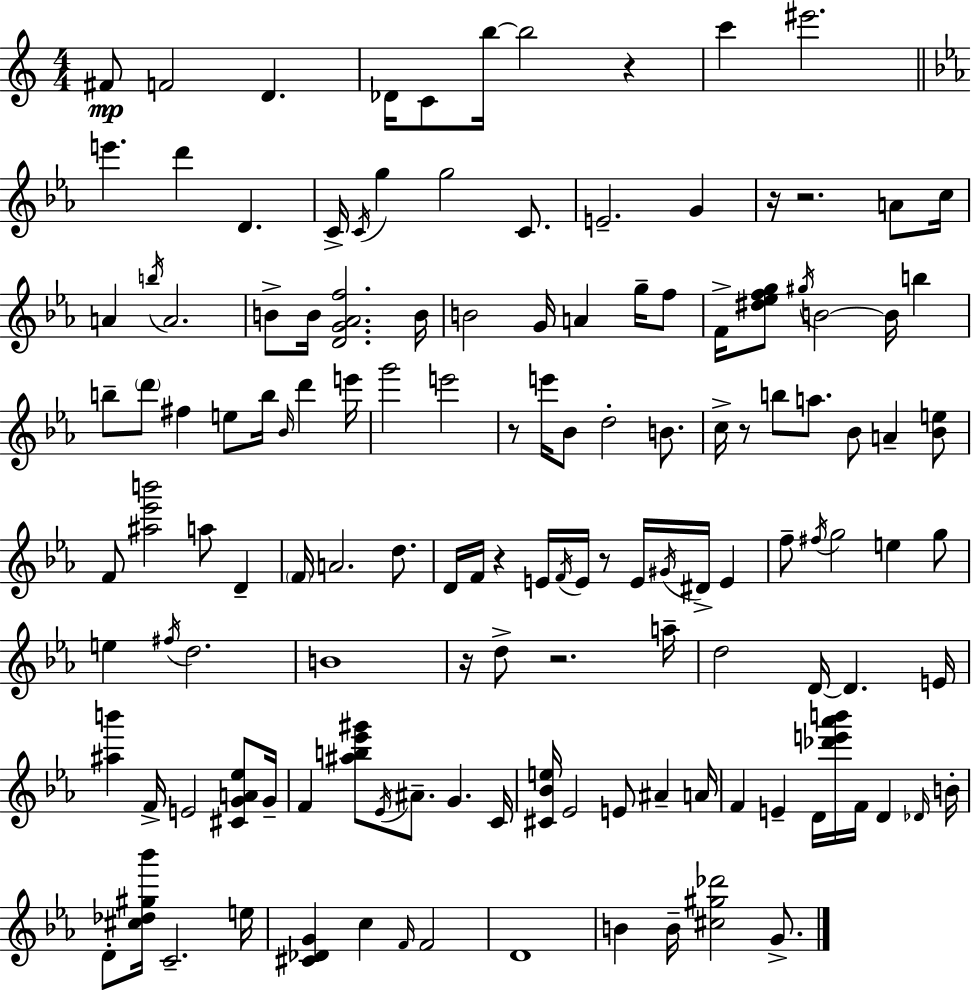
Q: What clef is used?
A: treble